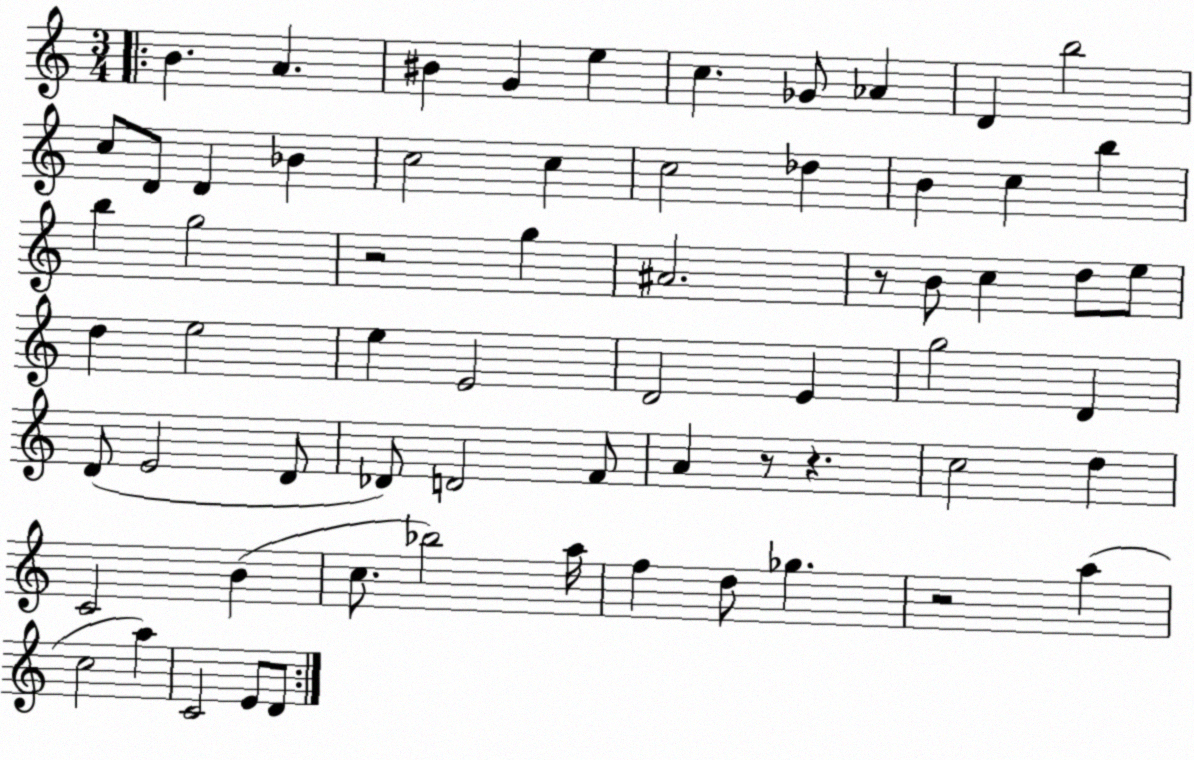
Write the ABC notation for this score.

X:1
T:
M:3/4
L:1/8
K:C
|: B3 A3 | ^B2 G2 e2 | c3 _G _A2 | D2 b4 |
c D D2 _B2 | c4 c2 | c4 _d2 | B2 c2 b2 |
b2 g4 | z4 g2 | ^A6 | z B c2 d e |
d2 e4 | e2 E4 | D4 E2 | g4 D2 |
(D E4 D | _D) =D4 F | A2 z z3 | c4 d2 |
C4 (B2 | c3/2 _b4) a/2 | f2 d _g3 | z4 (a2 |
c4 a2) | C4 E D :|